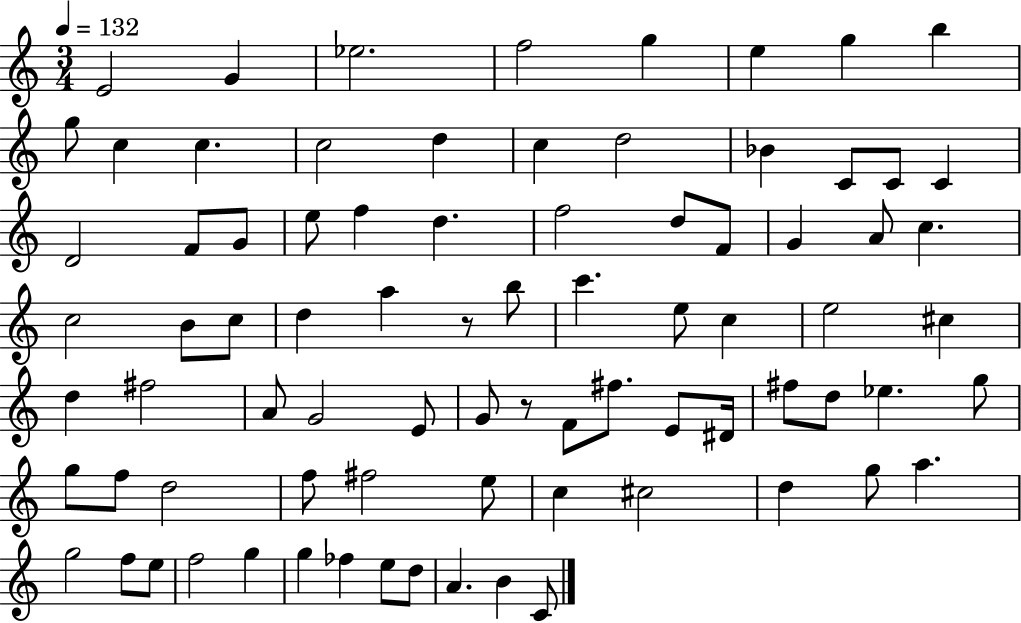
E4/h G4/q Eb5/h. F5/h G5/q E5/q G5/q B5/q G5/e C5/q C5/q. C5/h D5/q C5/q D5/h Bb4/q C4/e C4/e C4/q D4/h F4/e G4/e E5/e F5/q D5/q. F5/h D5/e F4/e G4/q A4/e C5/q. C5/h B4/e C5/e D5/q A5/q R/e B5/e C6/q. E5/e C5/q E5/h C#5/q D5/q F#5/h A4/e G4/h E4/e G4/e R/e F4/e F#5/e. E4/e D#4/s F#5/e D5/e Eb5/q. G5/e G5/e F5/e D5/h F5/e F#5/h E5/e C5/q C#5/h D5/q G5/e A5/q. G5/h F5/e E5/e F5/h G5/q G5/q Fb5/q E5/e D5/e A4/q. B4/q C4/e